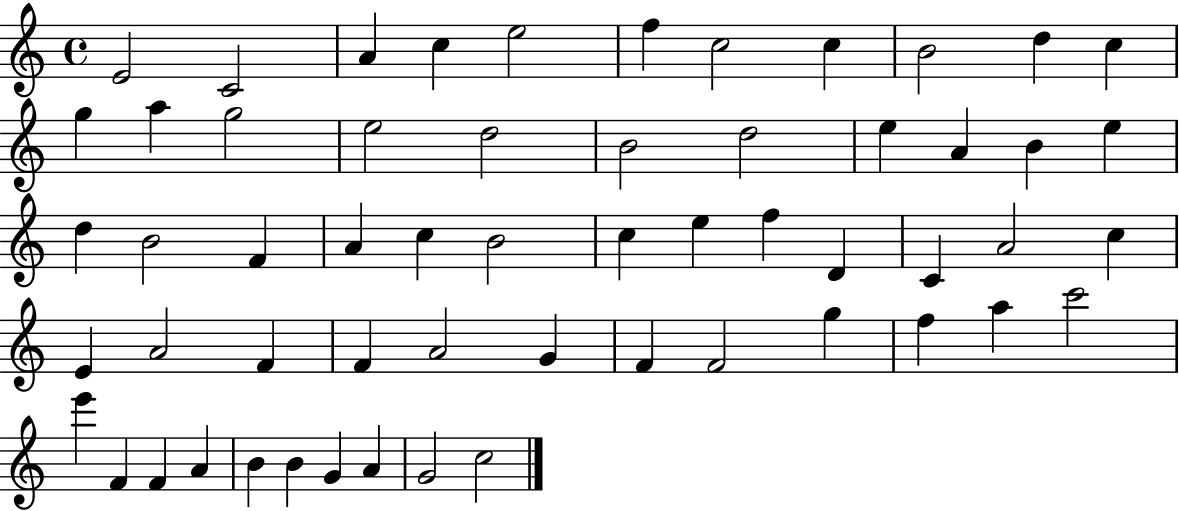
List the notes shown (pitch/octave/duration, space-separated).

E4/h C4/h A4/q C5/q E5/h F5/q C5/h C5/q B4/h D5/q C5/q G5/q A5/q G5/h E5/h D5/h B4/h D5/h E5/q A4/q B4/q E5/q D5/q B4/h F4/q A4/q C5/q B4/h C5/q E5/q F5/q D4/q C4/q A4/h C5/q E4/q A4/h F4/q F4/q A4/h G4/q F4/q F4/h G5/q F5/q A5/q C6/h E6/q F4/q F4/q A4/q B4/q B4/q G4/q A4/q G4/h C5/h